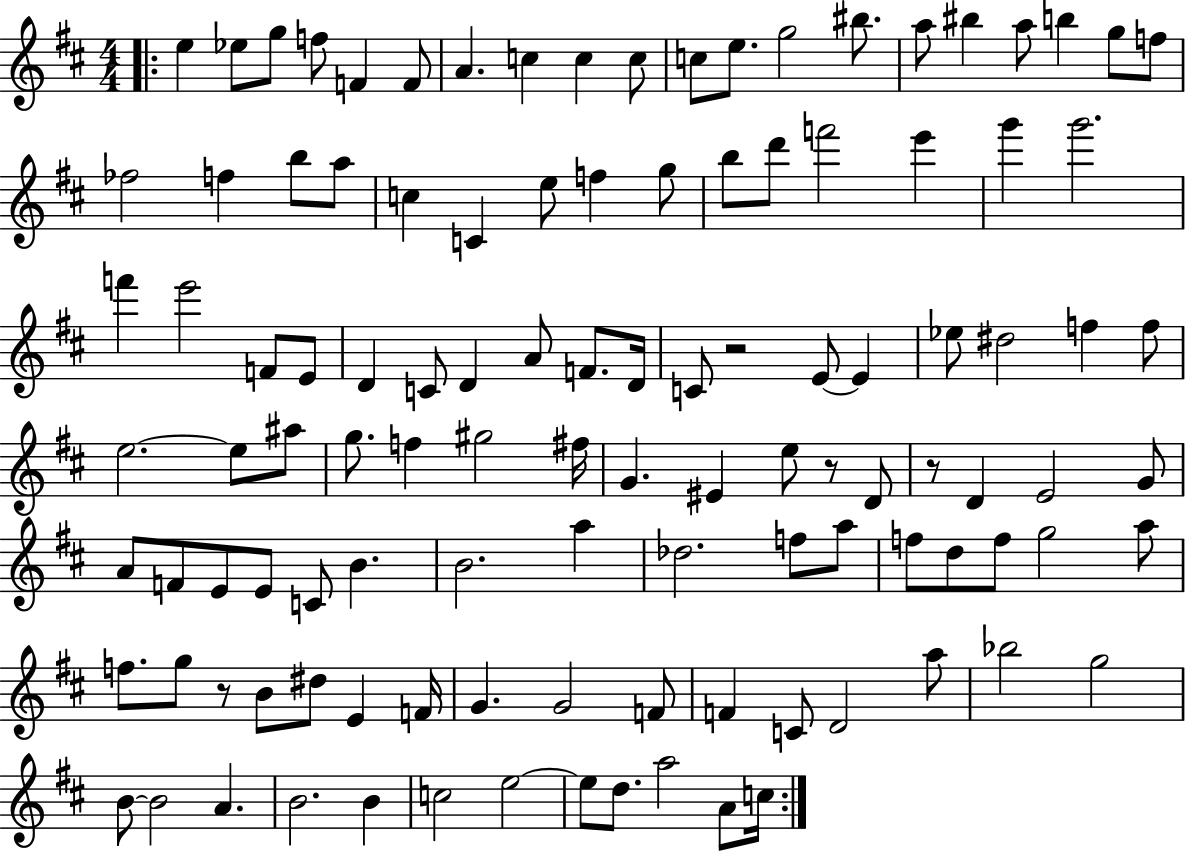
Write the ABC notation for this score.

X:1
T:
M:4/4
L:1/8
K:D
|: e2 _e g =f =F2 =F | A3 =c2 =c2 =c | =c e3/2 g4 ^b3/2 | a ^b2 a =b2 g =f |
_f4 =f2 b a | =c2 =C2 e =f2 g | b d' =f'4 e'2 | g'2 g'6 |
=f'2 e'4 =F E | D2 =C D2 A =F3/2 D/2 | =C z4 E- E2 | _e ^d4 =f2 =f |
e6- e ^a | g3/2 =f2 ^g4 ^f/2 | G3 ^E2 =e z D | z D2 E4 G |
A =F E E =C B3 | B6 a2 | _d6 =f a | =f d =f g4 a |
=f3/2 g z B ^d E2 =F/2 | G3 G4 =F | =F2 =C D4 a | _b4 g4 |
B- B4 A3 | B6 B2 | =c4 e4- | e d3/2 a4 A =c/2 :|